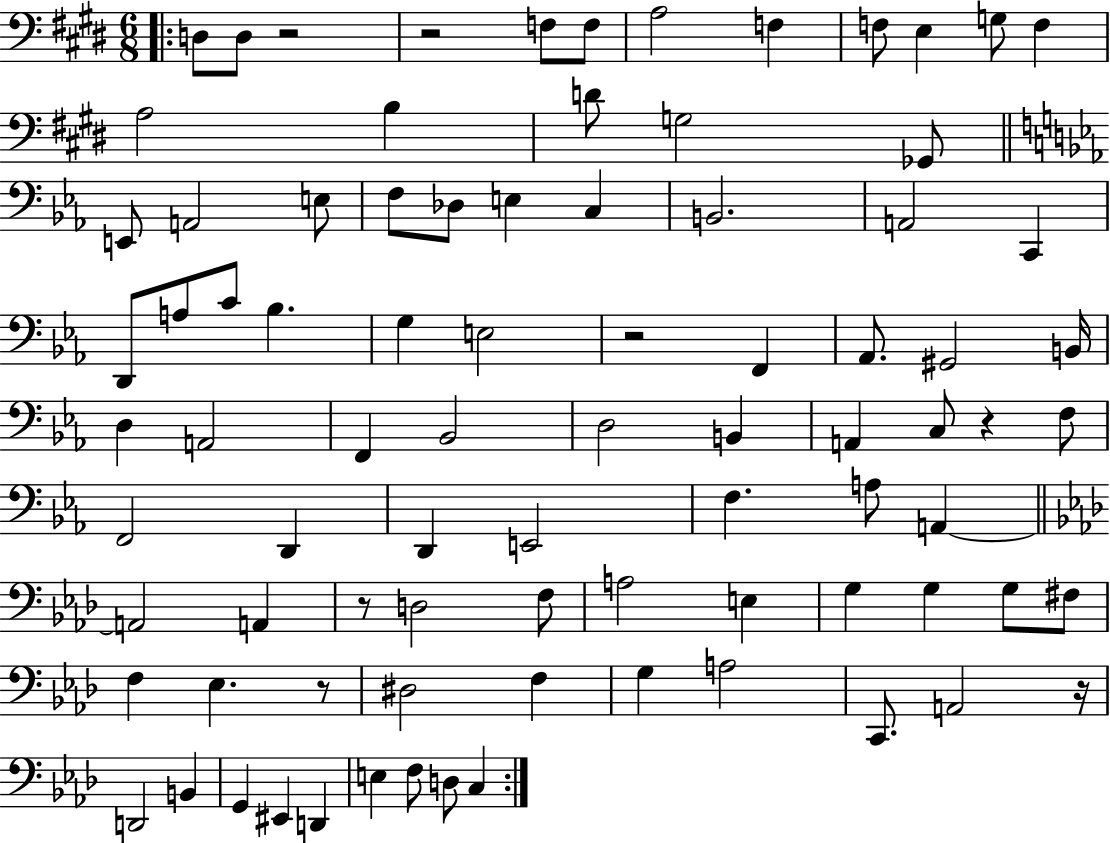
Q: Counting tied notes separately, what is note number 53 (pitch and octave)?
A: A2